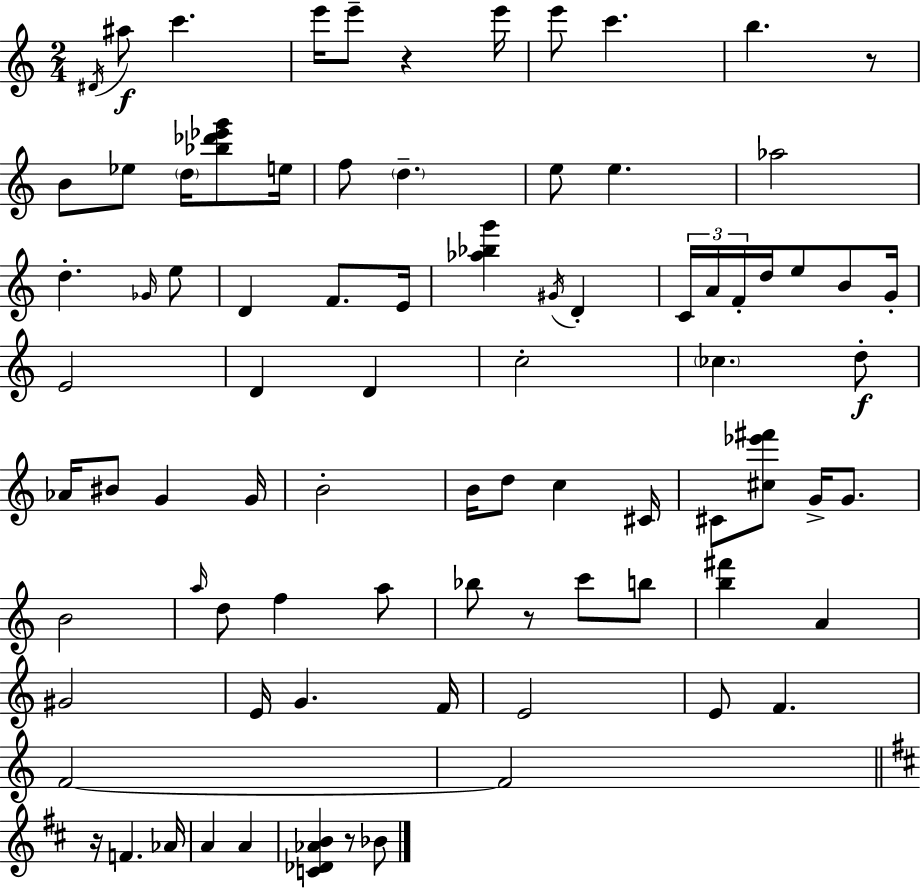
{
  \clef treble
  \numericTimeSignature
  \time 2/4
  \key c \major
  \acciaccatura { dis'16 }\f ais''8 c'''4. | e'''16 e'''8-- r4 e'''16 | e'''8 c'''4. | b''4. r8 | \break b'8 ees''8 \parenthesize d''16 <bes'' des''' ees''' g'''>8 e''16 | f''8 \parenthesize d''4.-- | e''8 e''4. | aes''2 | \break d''4.-. \grace { ges'16 } e''8 | d'4 f'8. e'16 | <aes'' bes'' g'''>4 \acciaccatura { gis'16 } d'4-. | \tuplet 3/2 { c'16 a'16 f'16-. } d''16 e''8 b'8 g'16-. | \break e'2 | d'4 d'4 | c''2-. | \parenthesize ces''4. d''8-.\f | \break aes'16 bis'8 g'4 g'16 | b'2-. | b'16 d''8 c''4 cis'16 | cis'8 <cis'' ees''' fis'''>8 g'16-> g'8. | \break b'2 | \grace { a''16 } d''8 f''4 a''8 | bes''8 r8 c'''8 b''8 | <b'' fis'''>4 a'4 | \break gis'2 | e'16 g'4. f'16 | e'2 | e'8 f'4. | \break f'2~ | f'2 | \bar "||" \break \key d \major r16 f'4. aes'16 | a'4 a'4 | <c' des' aes' b'>4 r8 bes'8 | \bar "|."
}